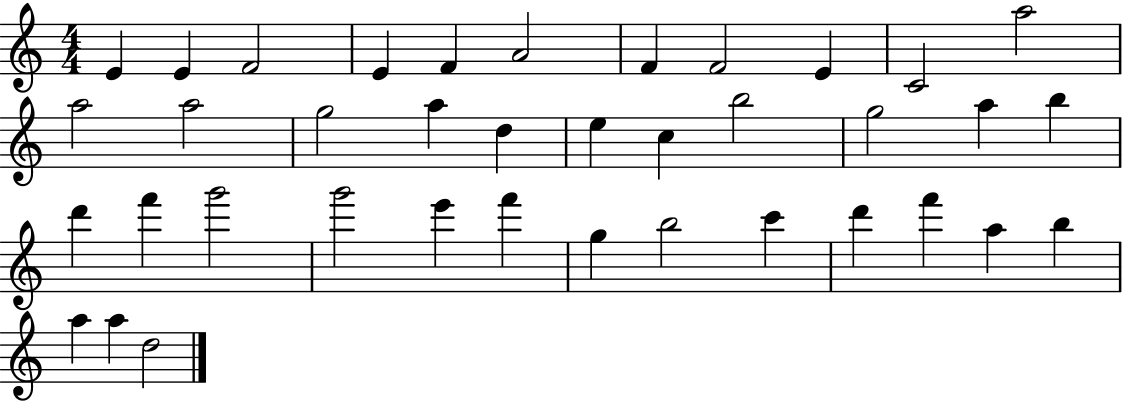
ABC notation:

X:1
T:
M:4/4
L:1/8
K:C
E2 E2 F4 | E2 F2 A4 | F2 F4 E2 | C4 a4 |
a4 a4 | g4 a2 d2 | e2 c2 b4 | g4 a2 b2 |
d'2 f'2 g'4 | g'4 e'2 f'2 | g2 b4 c'2 | d'2 f'2 a2 b2 |
a2 a2 d4 |]